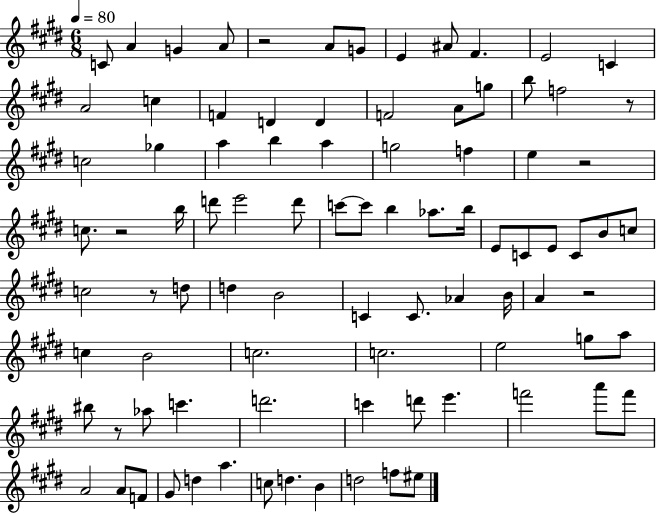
C4/e A4/q G4/q A4/e R/h A4/e G4/e E4/q A#4/e F#4/q. E4/h C4/q A4/h C5/q F4/q D4/q D4/q F4/h A4/e G5/e B5/e F5/h R/e C5/h Gb5/q A5/q B5/q A5/q G5/h F5/q E5/q R/h C5/e. R/h B5/s D6/e E6/h D6/e C6/e C6/e B5/q Ab5/e. B5/s E4/e C4/e E4/e C4/e B4/e C5/e C5/h R/e D5/e D5/q B4/h C4/q C4/e. Ab4/q B4/s A4/q R/h C5/q B4/h C5/h. C5/h. E5/h G5/e A5/e B#5/e R/e Ab5/e C6/q. D6/h. C6/q D6/e E6/q. F6/h A6/e F6/e A4/h A4/e F4/e G#4/e D5/q A5/q. C5/e D5/q. B4/q D5/h F5/e E#5/e